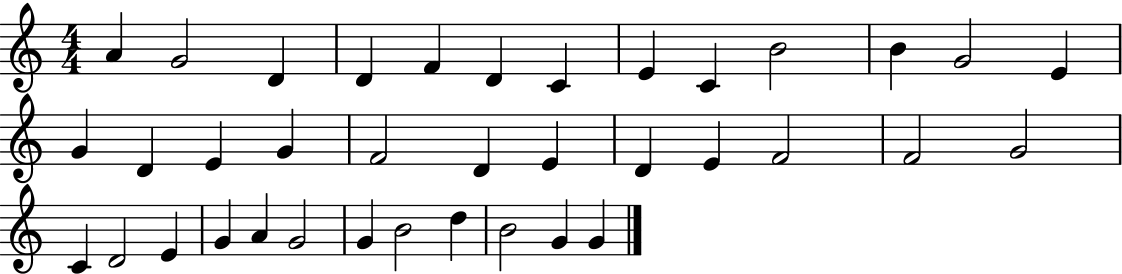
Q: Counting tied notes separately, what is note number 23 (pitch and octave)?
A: F4